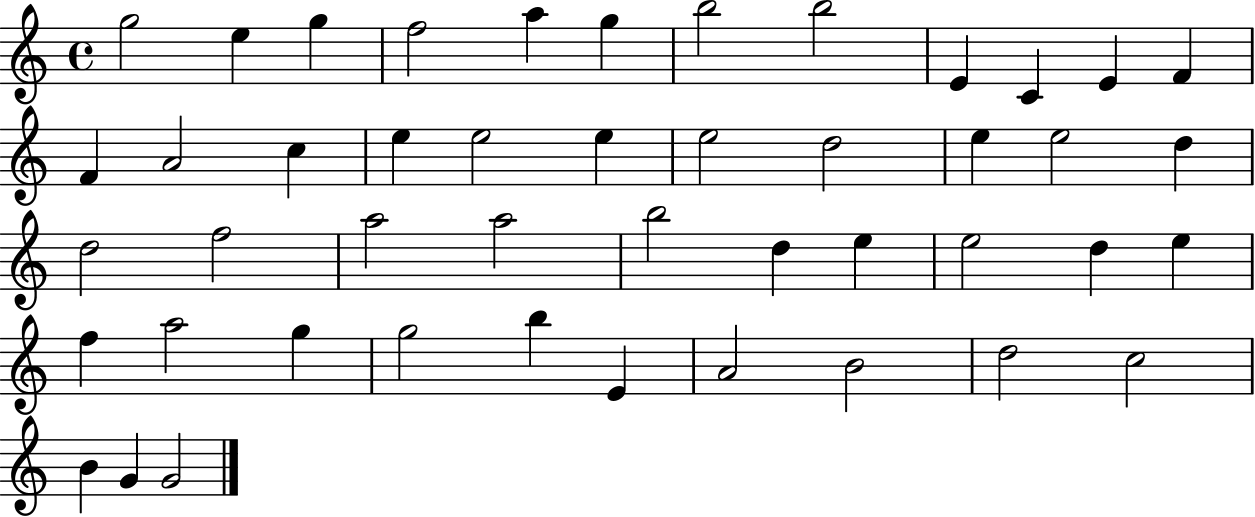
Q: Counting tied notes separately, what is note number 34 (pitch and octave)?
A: F5